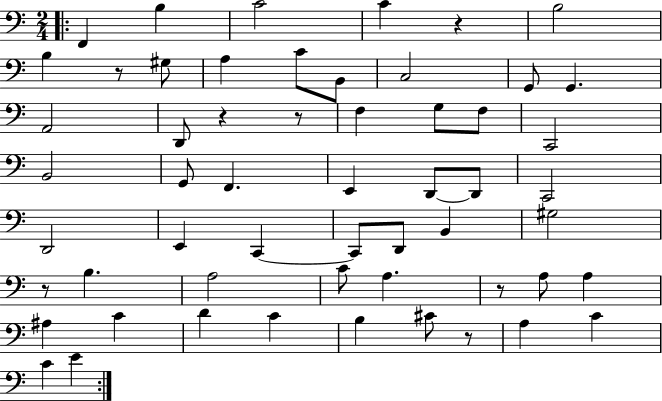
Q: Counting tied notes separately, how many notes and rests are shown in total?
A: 56